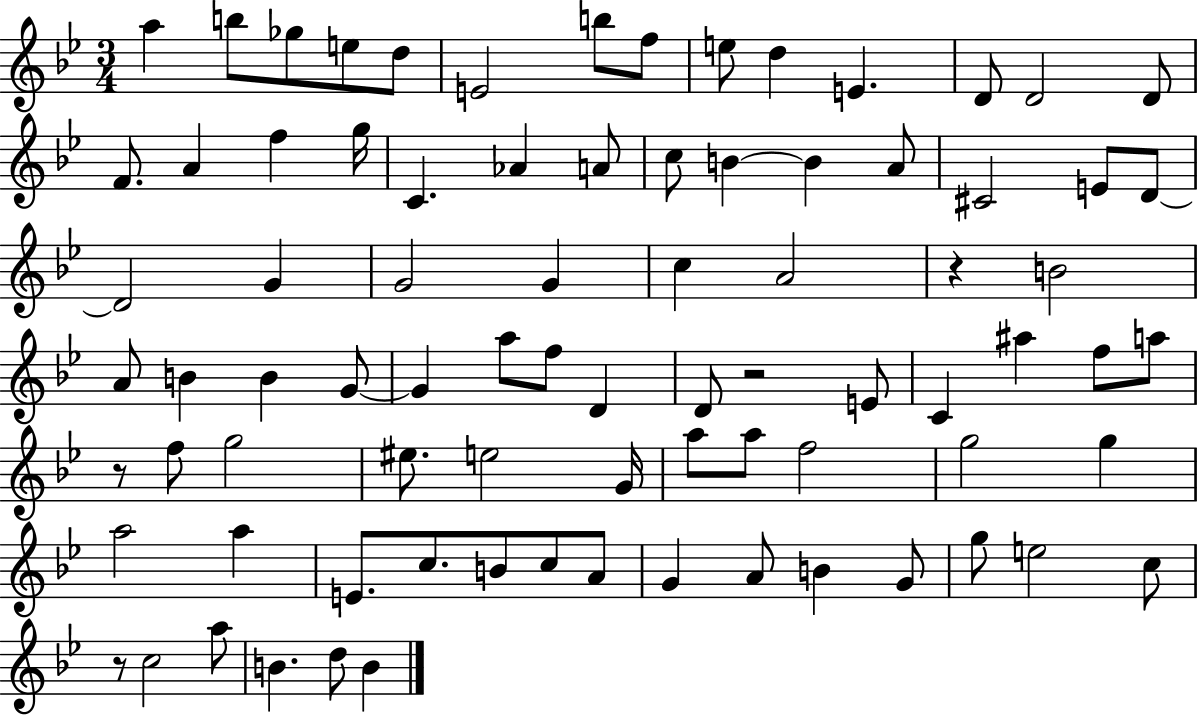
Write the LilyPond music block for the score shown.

{
  \clef treble
  \numericTimeSignature
  \time 3/4
  \key bes \major
  a''4 b''8 ges''8 e''8 d''8 | e'2 b''8 f''8 | e''8 d''4 e'4. | d'8 d'2 d'8 | \break f'8. a'4 f''4 g''16 | c'4. aes'4 a'8 | c''8 b'4~ b'4 a'8 | cis'2 e'8 d'8~ | \break d'2 g'4 | g'2 g'4 | c''4 a'2 | r4 b'2 | \break a'8 b'4 b'4 g'8~ | g'4 a''8 f''8 d'4 | d'8 r2 e'8 | c'4 ais''4 f''8 a''8 | \break r8 f''8 g''2 | eis''8. e''2 g'16 | a''8 a''8 f''2 | g''2 g''4 | \break a''2 a''4 | e'8. c''8. b'8 c''8 a'8 | g'4 a'8 b'4 g'8 | g''8 e''2 c''8 | \break r8 c''2 a''8 | b'4. d''8 b'4 | \bar "|."
}